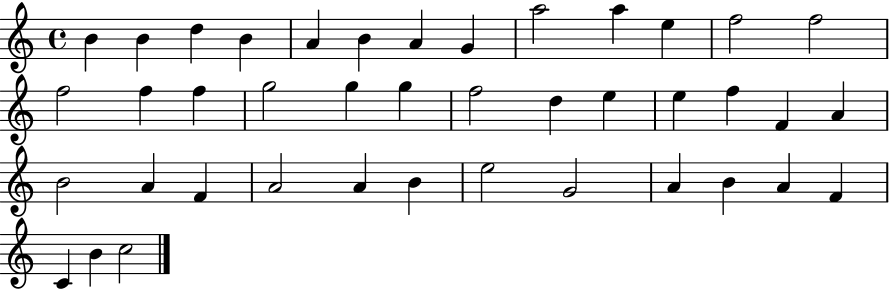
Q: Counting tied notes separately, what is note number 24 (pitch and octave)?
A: F5